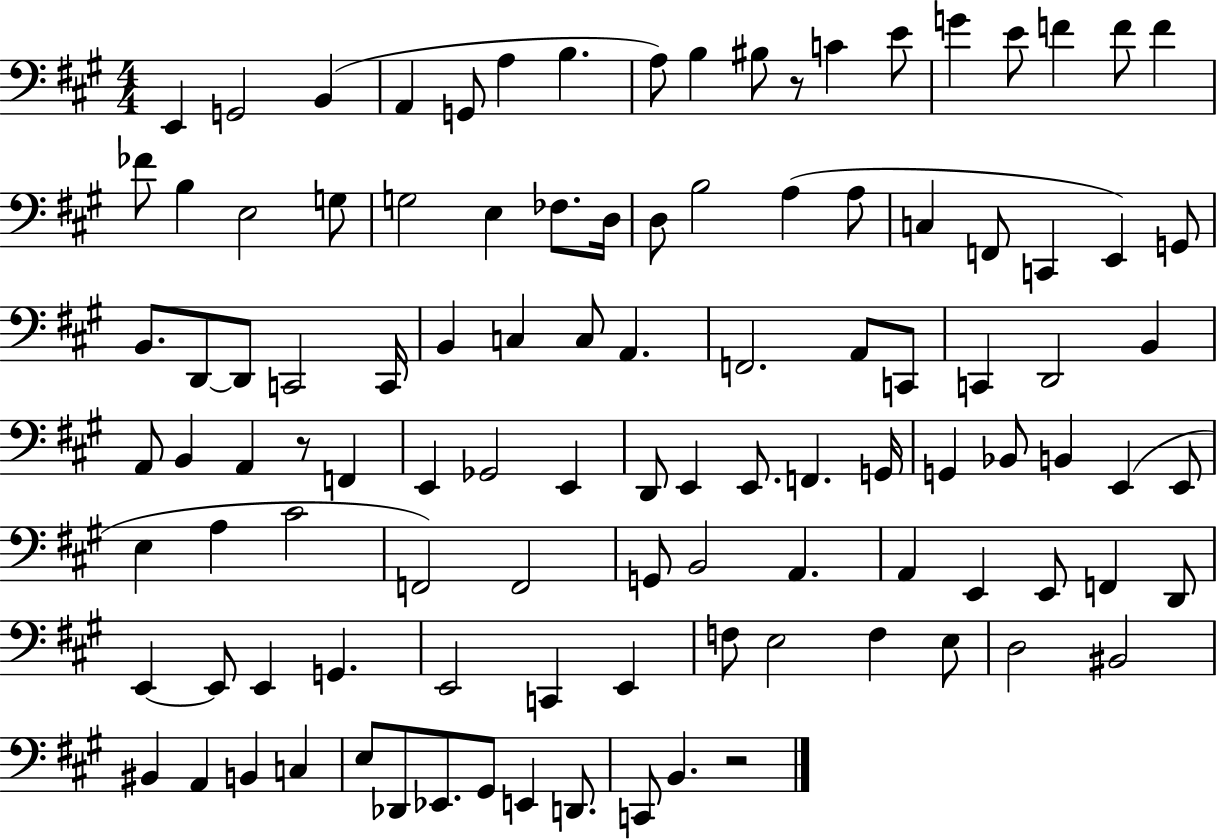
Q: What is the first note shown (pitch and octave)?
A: E2